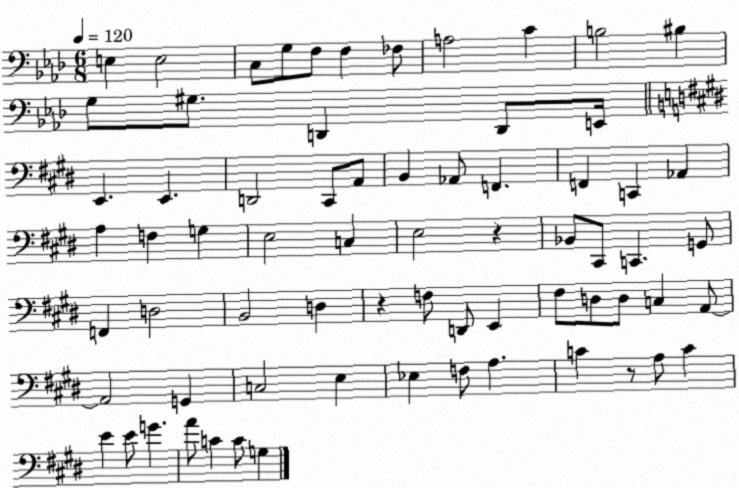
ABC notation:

X:1
T:
M:6/8
L:1/8
Q:1/4=120
K:Ab clef=bass
=E,2 =E,4 | C, G, F, F,2 _F, | =A,4 C2 | =B,4 ^B,2 |
G, ^G,3/2 =D,,2 =D,, =E,,/2 ||
K:E clef=bass
E,,3 E,,3 | =D,,4 C,, A,, | B,,2 _A,, =F,,3 | =F,,2 =C,,2 _A,,2 |
A,2 =F,2 =G,2 | E,4 =C,2 | E,4 z2 | _B,, C,, =C,,3 =G,, |
=F,,2 =D,4 | B,,4 =D,2 | z2 =F, =D,, E,,2 | F, =D, =D, =C,2 A,,- |
A,,4 =G,,2 | =C,4 E,2 | _E,2 =F, A,3 | =C2 z A, =C2 |
E2 E =G3 | A =C2 =C =G,2 |]